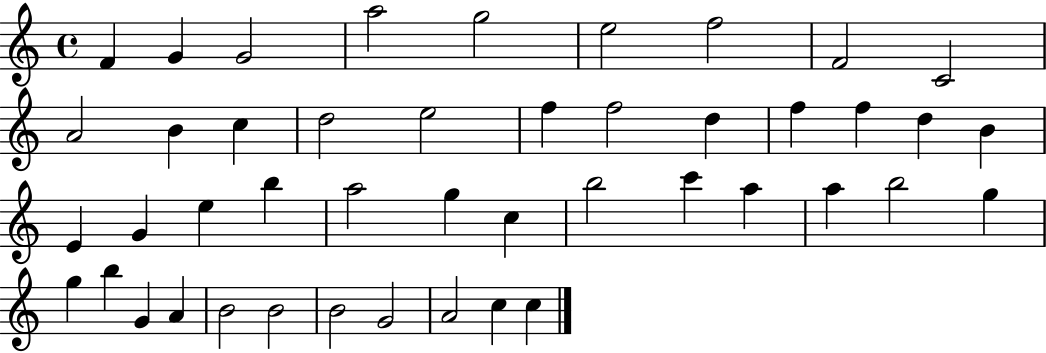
F4/q G4/q G4/h A5/h G5/h E5/h F5/h F4/h C4/h A4/h B4/q C5/q D5/h E5/h F5/q F5/h D5/q F5/q F5/q D5/q B4/q E4/q G4/q E5/q B5/q A5/h G5/q C5/q B5/h C6/q A5/q A5/q B5/h G5/q G5/q B5/q G4/q A4/q B4/h B4/h B4/h G4/h A4/h C5/q C5/q